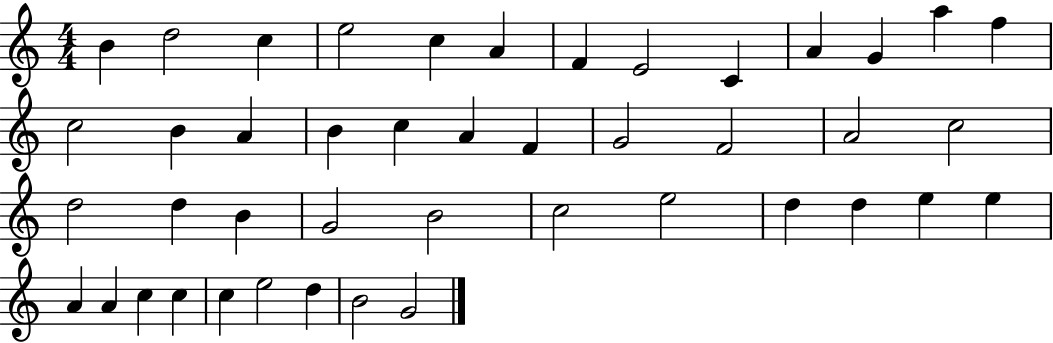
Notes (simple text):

B4/q D5/h C5/q E5/h C5/q A4/q F4/q E4/h C4/q A4/q G4/q A5/q F5/q C5/h B4/q A4/q B4/q C5/q A4/q F4/q G4/h F4/h A4/h C5/h D5/h D5/q B4/q G4/h B4/h C5/h E5/h D5/q D5/q E5/q E5/q A4/q A4/q C5/q C5/q C5/q E5/h D5/q B4/h G4/h